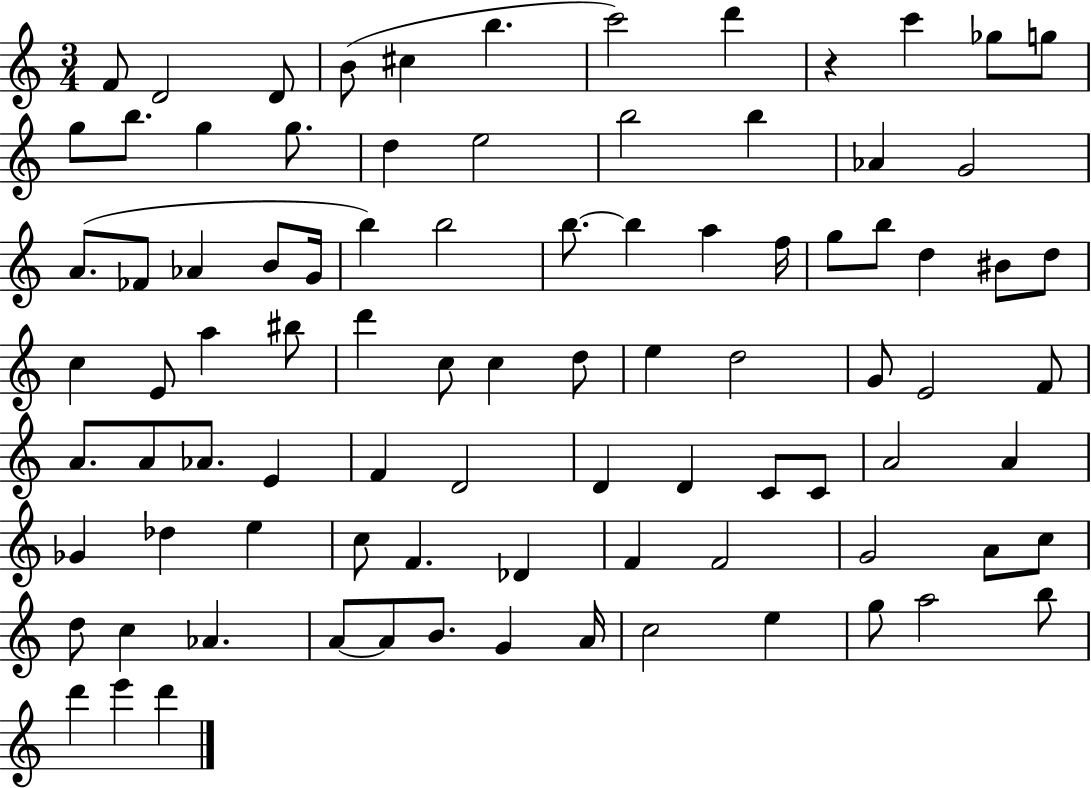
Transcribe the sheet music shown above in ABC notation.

X:1
T:
M:3/4
L:1/8
K:C
F D4 D | (B ^c2 b3 | c'4) d'2 | z2 c'2 _g =g |
g b3/2 g2 g3/2 | d2 e4 | b4 b2 | _A2 G4 |
(A3/2 _F _A2 B G/2 | b2) b4 | b3/2- b2 a2 f/2 | g b d2 ^B d |
c2 E a2 ^b | d'2 c c2 d | e2 d4 | G E4 F |
A3/2 A _A3/2 E2 | F2 D4 | D2 D2 C C | A4 A2 |
_G2 _d2 e2 | c F3 _D2 | F2 F4 | G4 A c |
d c2 _A3 | A- A B3/2 G2 A/2 | c4 e2 | g a4 b |
d'2 e'2 d'2 |]